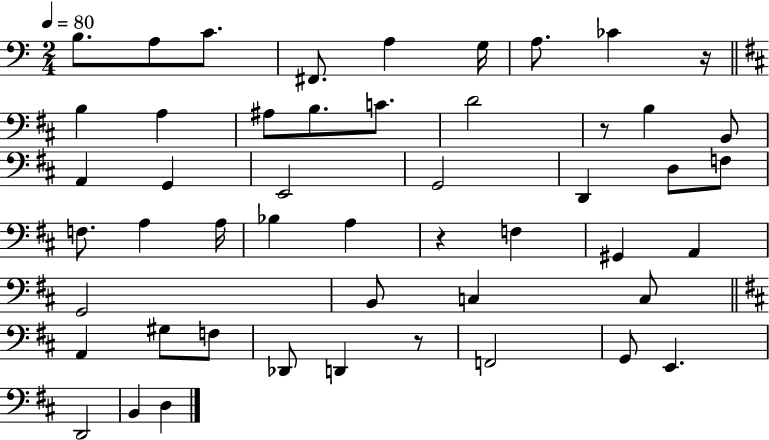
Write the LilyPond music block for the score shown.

{
  \clef bass
  \numericTimeSignature
  \time 2/4
  \key c \major
  \tempo 4 = 80
  b8. a8 c'8. | fis,8. a4 g16 | a8. ces'4 r16 | \bar "||" \break \key d \major b4 a4 | ais8 b8. c'8. | d'2 | r8 b4 b,8 | \break a,4 g,4 | e,2 | g,2 | d,4 d8 f8 | \break f8. a4 a16 | bes4 a4 | r4 f4 | gis,4 a,4 | \break g,2 | b,8 c4 c8 | \bar "||" \break \key d \major a,4 gis8 f8 | des,8 d,4 r8 | f,2 | g,8 e,4. | \break d,2 | b,4 d4 | \bar "|."
}